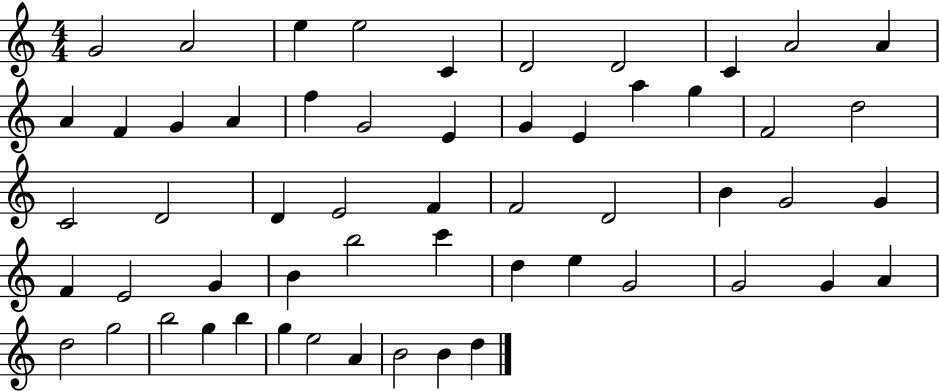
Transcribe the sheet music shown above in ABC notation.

X:1
T:
M:4/4
L:1/8
K:C
G4 A4 | e2 e4 C2 | D4 D4 | C2 A4 A2 |
A2 F2 G2 A2 | f2 G4 E2 | G2 E2 a2 g2 | F4 d4 |
C4 D4 | D2 E4 F2 | F4 D4 | B2 G4 G2 |
F2 E4 G2 | B2 b4 c'2 | d2 e2 G4 | G4 G2 A2 |
d4 g4 | b4 g2 b2 | g2 e4 A2 | B4 B2 d2 |]